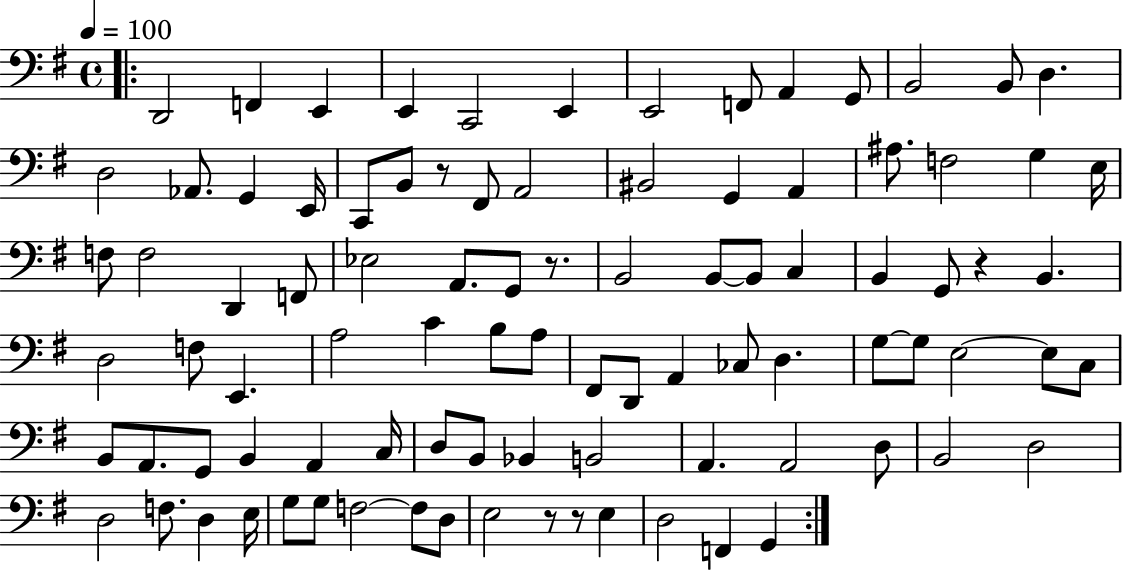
{
  \clef bass
  \time 4/4
  \defaultTimeSignature
  \key g \major
  \tempo 4 = 100
  \repeat volta 2 { \bar ".|:" d,2 f,4 e,4 | e,4 c,2 e,4 | e,2 f,8 a,4 g,8 | b,2 b,8 d4. | \break d2 aes,8. g,4 e,16 | c,8 b,8 r8 fis,8 a,2 | bis,2 g,4 a,4 | ais8. f2 g4 e16 | \break f8 f2 d,4 f,8 | ees2 a,8. g,8 r8. | b,2 b,8~ b,8 c4 | b,4 g,8 r4 b,4. | \break d2 f8 e,4. | a2 c'4 b8 a8 | fis,8 d,8 a,4 ces8 d4. | g8~ g8 e2~ e8 c8 | \break b,8 a,8. g,8 b,4 a,4 c16 | d8 b,8 bes,4 b,2 | a,4. a,2 d8 | b,2 d2 | \break d2 f8. d4 e16 | g8 g8 f2~ f8 d8 | e2 r8 r8 e4 | d2 f,4 g,4 | \break }
}